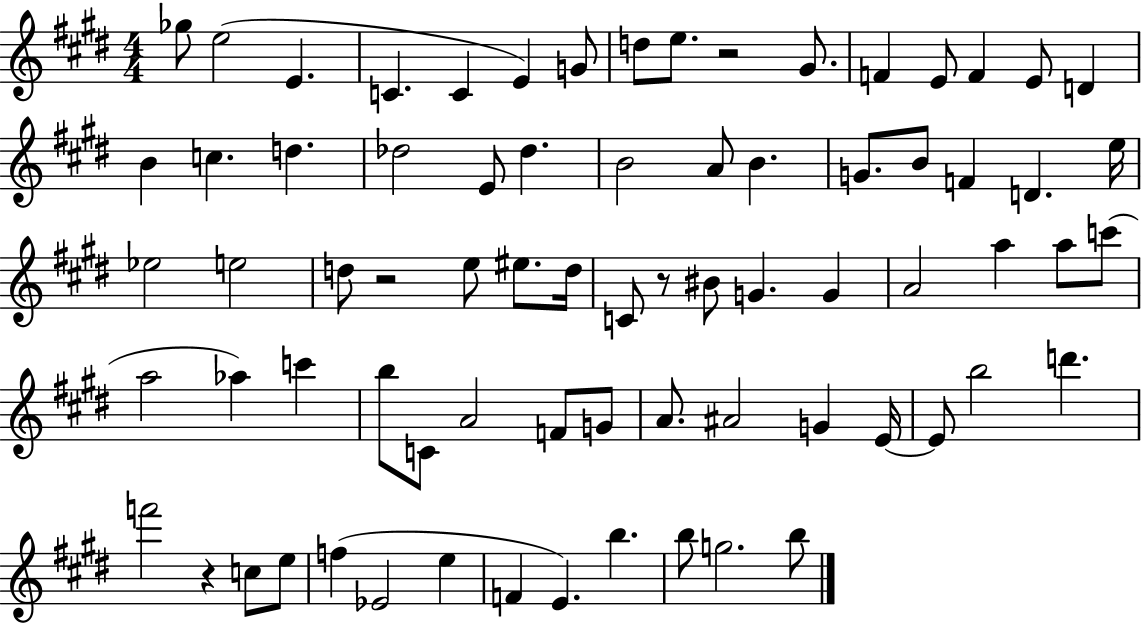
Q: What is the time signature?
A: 4/4